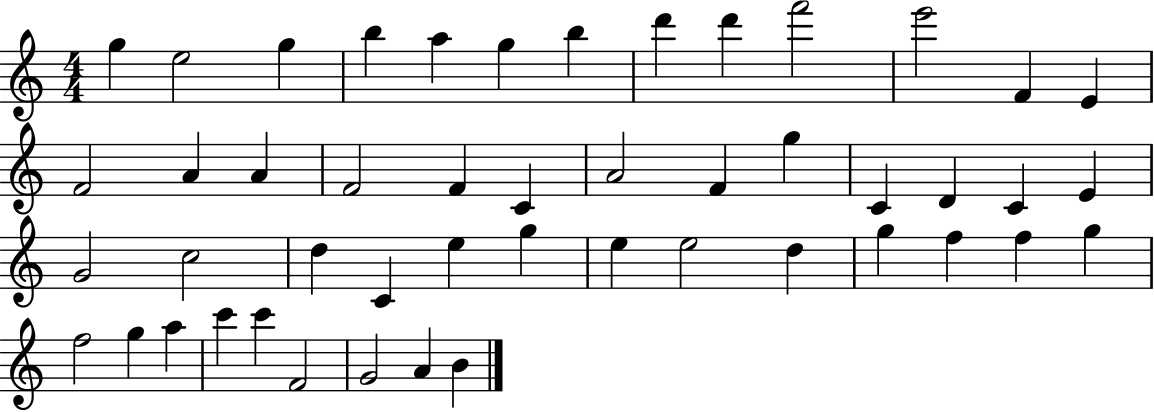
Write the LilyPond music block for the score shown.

{
  \clef treble
  \numericTimeSignature
  \time 4/4
  \key c \major
  g''4 e''2 g''4 | b''4 a''4 g''4 b''4 | d'''4 d'''4 f'''2 | e'''2 f'4 e'4 | \break f'2 a'4 a'4 | f'2 f'4 c'4 | a'2 f'4 g''4 | c'4 d'4 c'4 e'4 | \break g'2 c''2 | d''4 c'4 e''4 g''4 | e''4 e''2 d''4 | g''4 f''4 f''4 g''4 | \break f''2 g''4 a''4 | c'''4 c'''4 f'2 | g'2 a'4 b'4 | \bar "|."
}